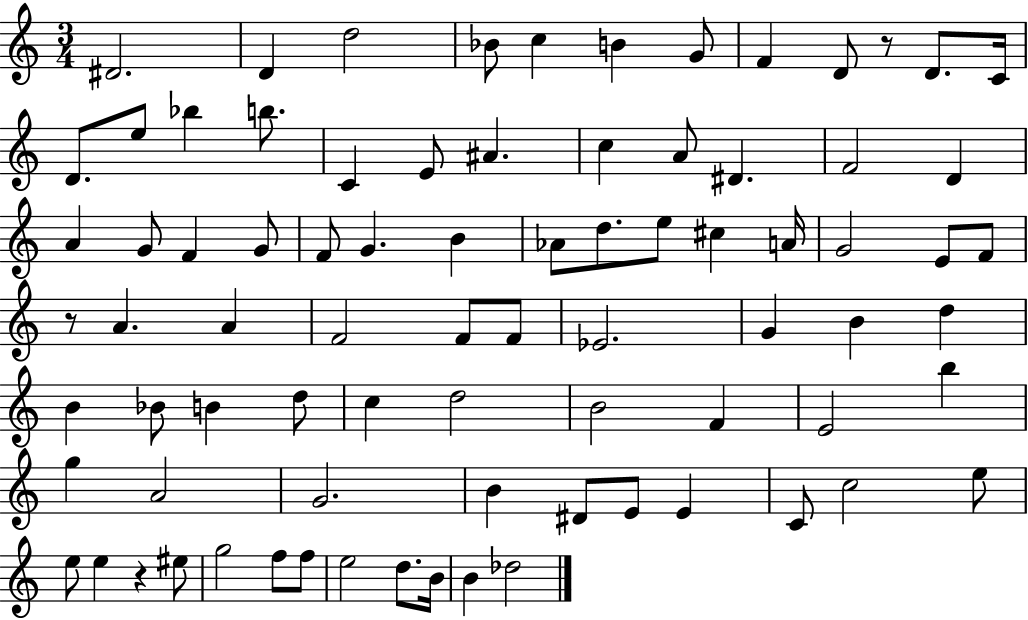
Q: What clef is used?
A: treble